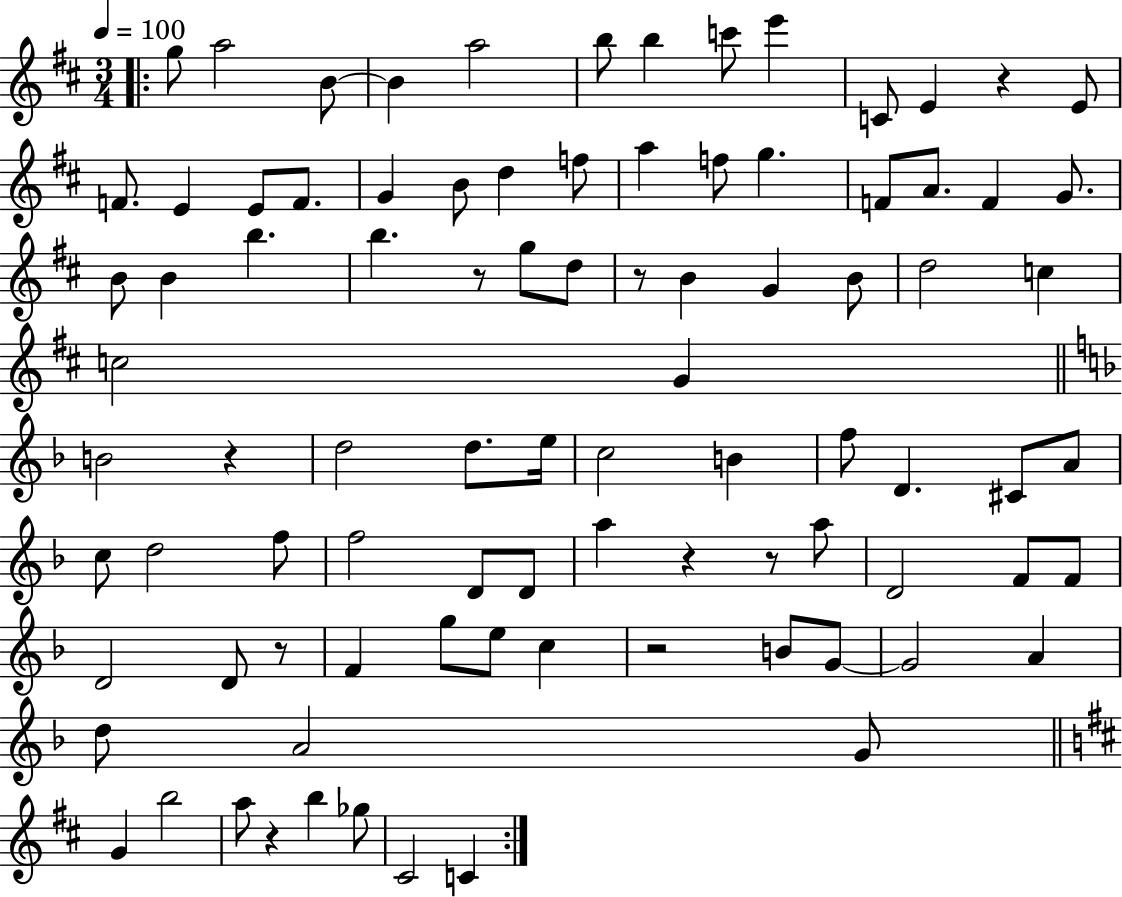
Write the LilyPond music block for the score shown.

{
  \clef treble
  \numericTimeSignature
  \time 3/4
  \key d \major
  \tempo 4 = 100
  \repeat volta 2 { \bar ".|:" g''8 a''2 b'8~ | b'4 a''2 | b''8 b''4 c'''8 e'''4 | c'8 e'4 r4 e'8 | \break f'8. e'4 e'8 f'8. | g'4 b'8 d''4 f''8 | a''4 f''8 g''4. | f'8 a'8. f'4 g'8. | \break b'8 b'4 b''4. | b''4. r8 g''8 d''8 | r8 b'4 g'4 b'8 | d''2 c''4 | \break c''2 g'4 | \bar "||" \break \key d \minor b'2 r4 | d''2 d''8. e''16 | c''2 b'4 | f''8 d'4. cis'8 a'8 | \break c''8 d''2 f''8 | f''2 d'8 d'8 | a''4 r4 r8 a''8 | d'2 f'8 f'8 | \break d'2 d'8 r8 | f'4 g''8 e''8 c''4 | r2 b'8 g'8~ | g'2 a'4 | \break d''8 a'2 g'8 | \bar "||" \break \key d \major g'4 b''2 | a''8 r4 b''4 ges''8 | cis'2 c'4 | }
}